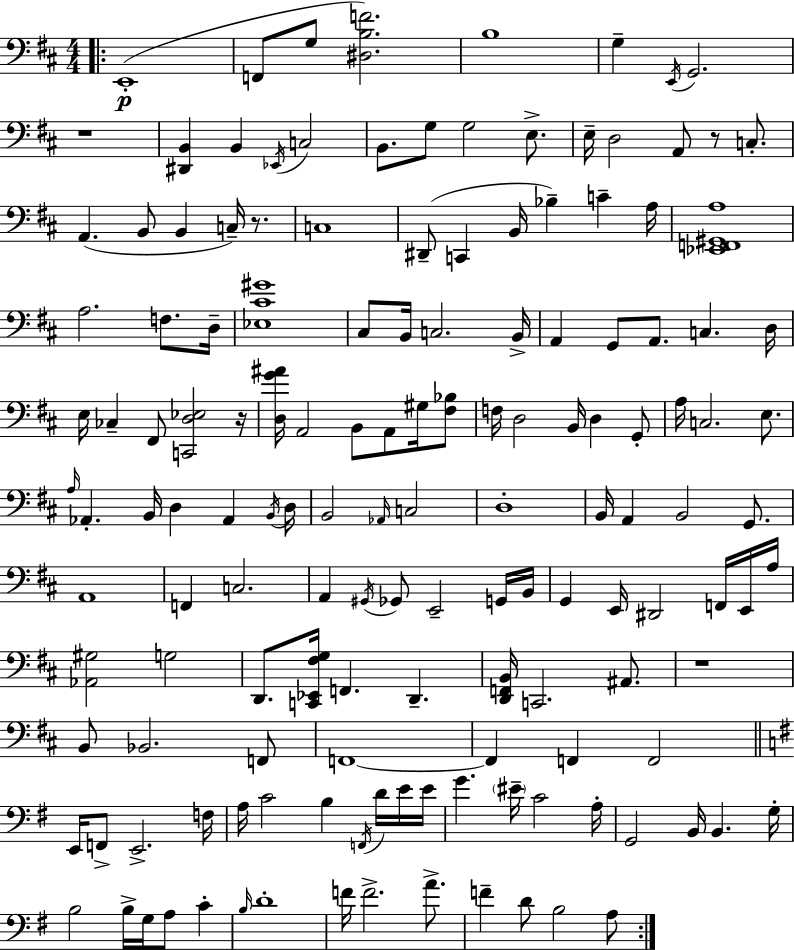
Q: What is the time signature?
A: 4/4